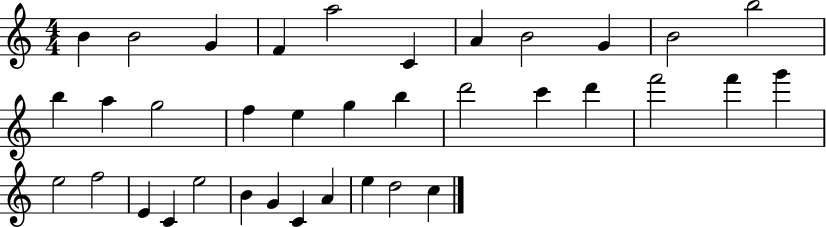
B4/q B4/h G4/q F4/q A5/h C4/q A4/q B4/h G4/q B4/h B5/h B5/q A5/q G5/h F5/q E5/q G5/q B5/q D6/h C6/q D6/q F6/h F6/q G6/q E5/h F5/h E4/q C4/q E5/h B4/q G4/q C4/q A4/q E5/q D5/h C5/q